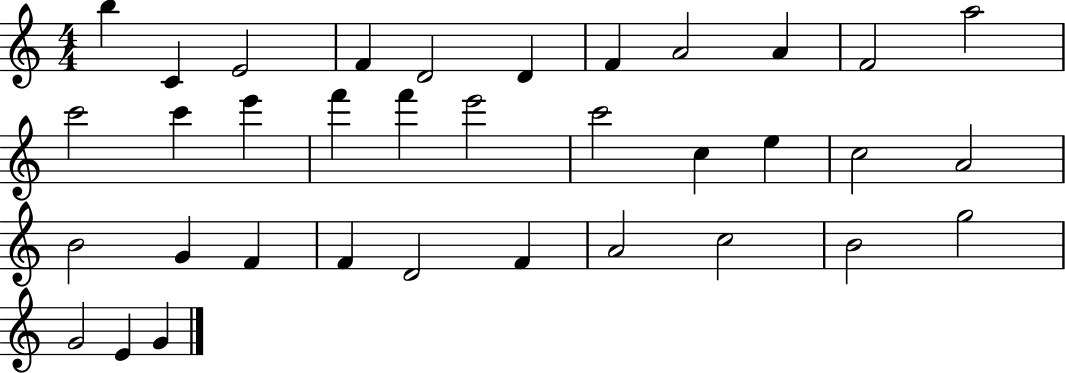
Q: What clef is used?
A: treble